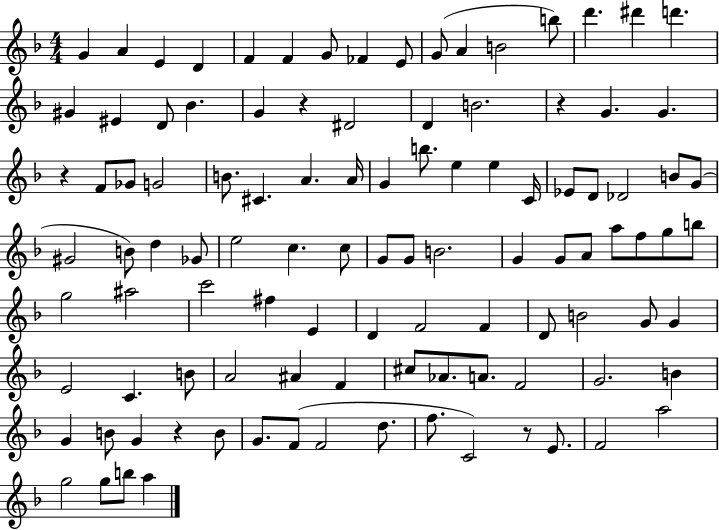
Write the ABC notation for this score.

X:1
T:
M:4/4
L:1/8
K:F
G2 A2 E2 D2 | F2 F2 G _F2 E | (G A2 =B4 =b) | d'3 ^d'2 =d'3 |
^G2 ^E2 D B3 | G2 z2 ^D4 | D2 =B6 | z2 G3 G3 |
z2 F _G =G4 | =B3/2 ^C3 A3 A/2 | G2 =b3/2 e2 e2 C/2 | _E D _D4 =B (G |
^G4 =B) d2 _G | e4 c3 c | G G =B6 | G2 G A a f g =b |
g4 ^a4 | c'4 ^f2 E2 | D2 F4 F2 | D =B4 G G2 |
E4 C3 =B | A4 ^A2 F2 | ^c _A3/2 =A3/2 F4 | G6 =B2 |
G2 =B G2 z2 =B | G3/2 (F F4 d3/2 | f3/2 C4) z E3/2 | F4 a4 |
g4 g =b a2 |]